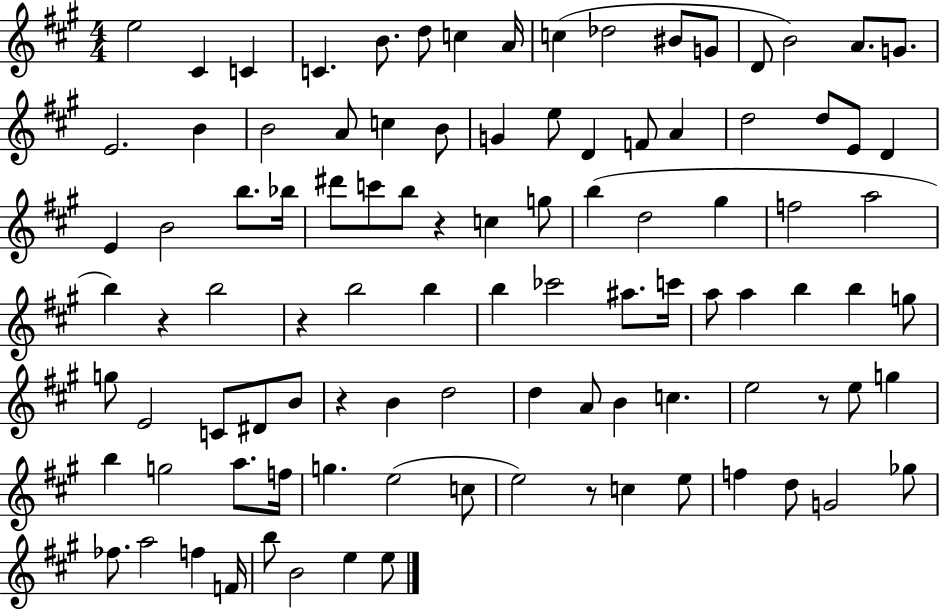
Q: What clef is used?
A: treble